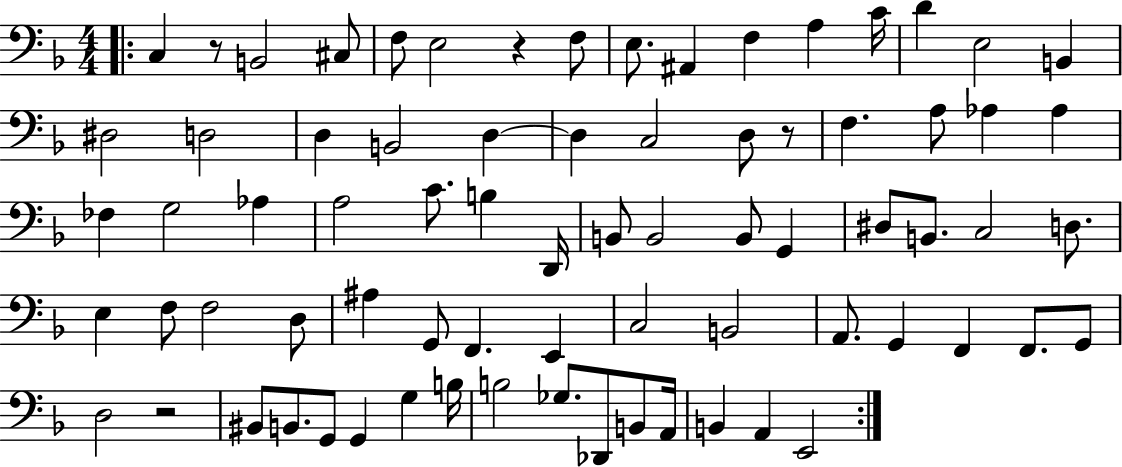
C3/q R/e B2/h C#3/e F3/e E3/h R/q F3/e E3/e. A#2/q F3/q A3/q C4/s D4/q E3/h B2/q D#3/h D3/h D3/q B2/h D3/q D3/q C3/h D3/e R/e F3/q. A3/e Ab3/q Ab3/q Fb3/q G3/h Ab3/q A3/h C4/e. B3/q D2/s B2/e B2/h B2/e G2/q D#3/e B2/e. C3/h D3/e. E3/q F3/e F3/h D3/e A#3/q G2/e F2/q. E2/q C3/h B2/h A2/e. G2/q F2/q F2/e. G2/e D3/h R/h B#2/e B2/e. G2/e G2/q G3/q B3/s B3/h Gb3/e. Db2/e B2/e A2/s B2/q A2/q E2/h